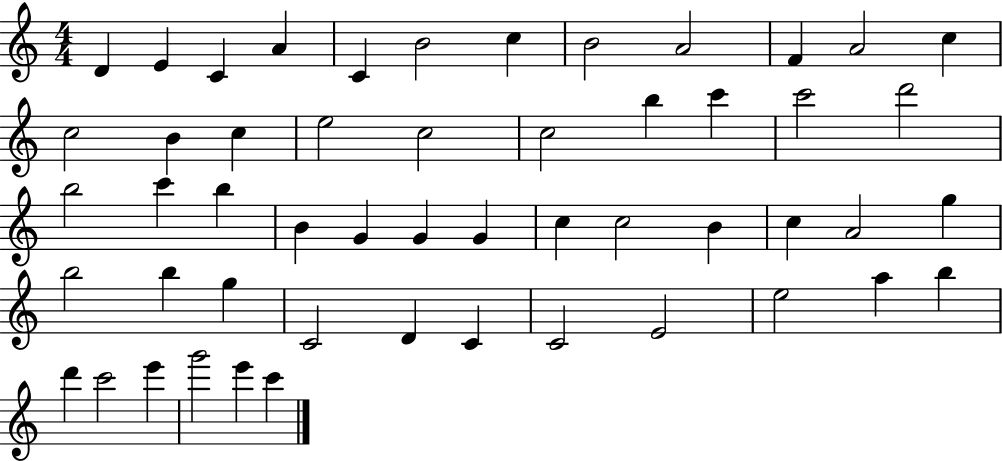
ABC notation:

X:1
T:
M:4/4
L:1/8
K:C
D2 E2 C2 A2 | C2 B4 c2 | B4 A4 | F2 A4 c2 |
c4 B2 c2 | e4 c4 | c4 b2 c'2 | c'4 d'4 |
b4 c'2 b2 | B2 G2 G2 G2 | c2 c4 B2 | c2 A4 g2 |
b4 b2 g2 | C4 D2 C2 | C4 E4 | e4 a2 b2 |
d'2 c'4 e'2 | g'4 e'2 c'2 |]